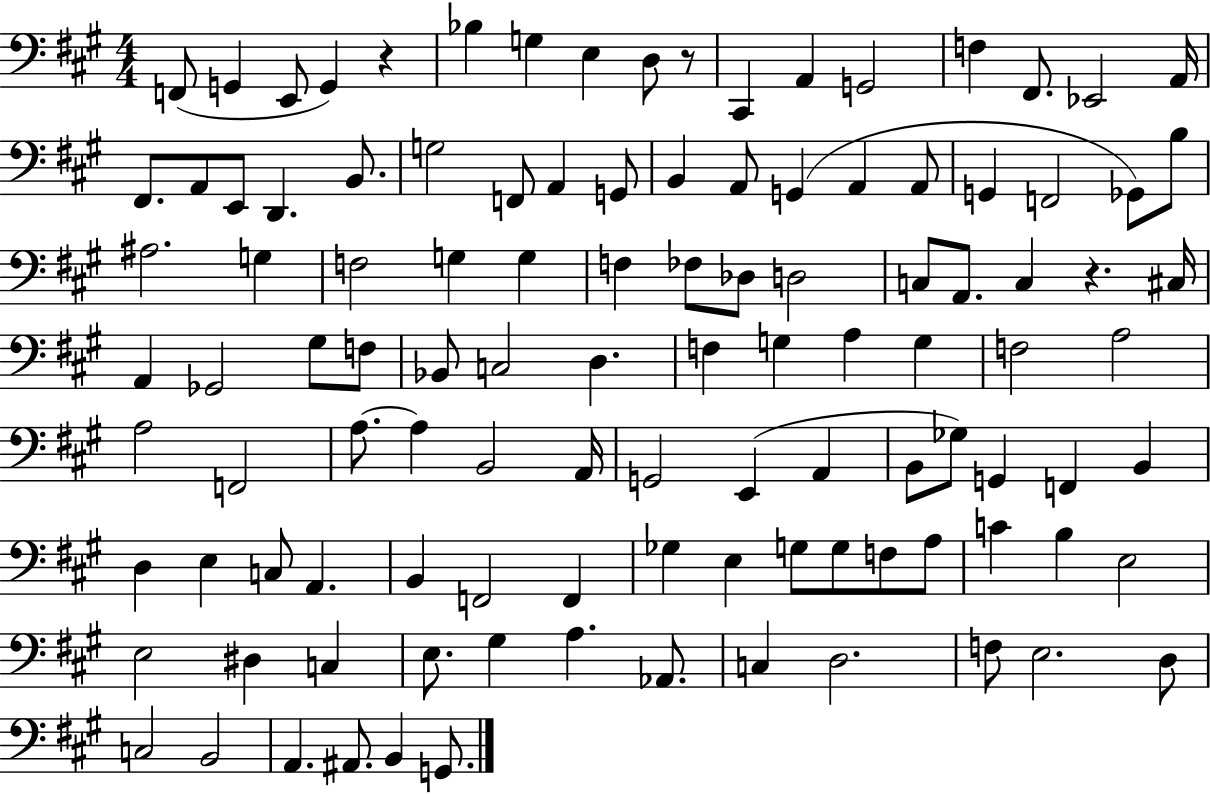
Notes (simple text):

F2/e G2/q E2/e G2/q R/q Bb3/q G3/q E3/q D3/e R/e C#2/q A2/q G2/h F3/q F#2/e. Eb2/h A2/s F#2/e. A2/e E2/e D2/q. B2/e. G3/h F2/e A2/q G2/e B2/q A2/e G2/q A2/q A2/e G2/q F2/h Gb2/e B3/e A#3/h. G3/q F3/h G3/q G3/q F3/q Fb3/e Db3/e D3/h C3/e A2/e. C3/q R/q. C#3/s A2/q Gb2/h G#3/e F3/e Bb2/e C3/h D3/q. F3/q G3/q A3/q G3/q F3/h A3/h A3/h F2/h A3/e. A3/q B2/h A2/s G2/h E2/q A2/q B2/e Gb3/e G2/q F2/q B2/q D3/q E3/q C3/e A2/q. B2/q F2/h F2/q Gb3/q E3/q G3/e G3/e F3/e A3/e C4/q B3/q E3/h E3/h D#3/q C3/q E3/e. G#3/q A3/q. Ab2/e. C3/q D3/h. F3/e E3/h. D3/e C3/h B2/h A2/q. A#2/e. B2/q G2/e.